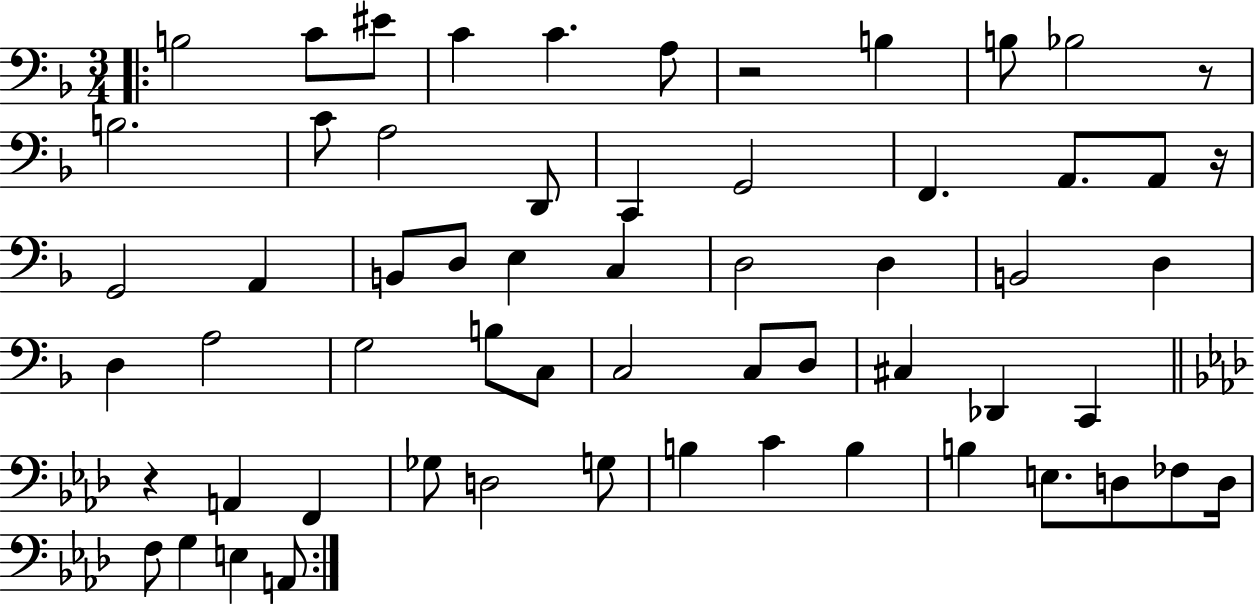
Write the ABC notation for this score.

X:1
T:
M:3/4
L:1/8
K:F clef=bass
|: =B,4 C ^E | C2 C3 A, | z4 =B,2 | =B, _B,4 z |
=B,6 | C A,4 D,, | C,,2 G,,4 | F,,3 A,,3/2 A,, z/2 |
G,,4 A,,2 | =B,, D, E,2 C,2 | D,4 D,2 | =B,,4 D,2 |
D,2 A,4 | G,4 =B, C, | C,4 C, D, | ^C,2 _D,,2 =C,,2 ||
K:Fm clef=bass
z2 =A,,2 F,,2 | _G, =D,4 =G, | =B,2 C2 =B,2 | =B,2 =E,3/2 =D, _F, =D,/2 |
F, G,2 =E,2 =A,, :|